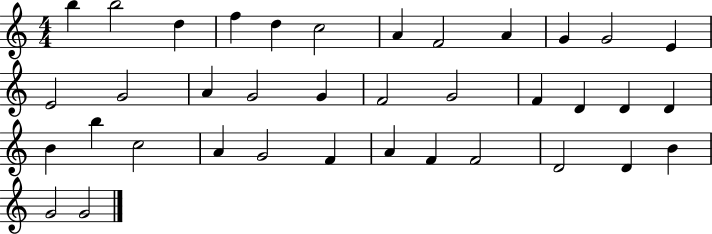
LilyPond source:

{
  \clef treble
  \numericTimeSignature
  \time 4/4
  \key c \major
  b''4 b''2 d''4 | f''4 d''4 c''2 | a'4 f'2 a'4 | g'4 g'2 e'4 | \break e'2 g'2 | a'4 g'2 g'4 | f'2 g'2 | f'4 d'4 d'4 d'4 | \break b'4 b''4 c''2 | a'4 g'2 f'4 | a'4 f'4 f'2 | d'2 d'4 b'4 | \break g'2 g'2 | \bar "|."
}